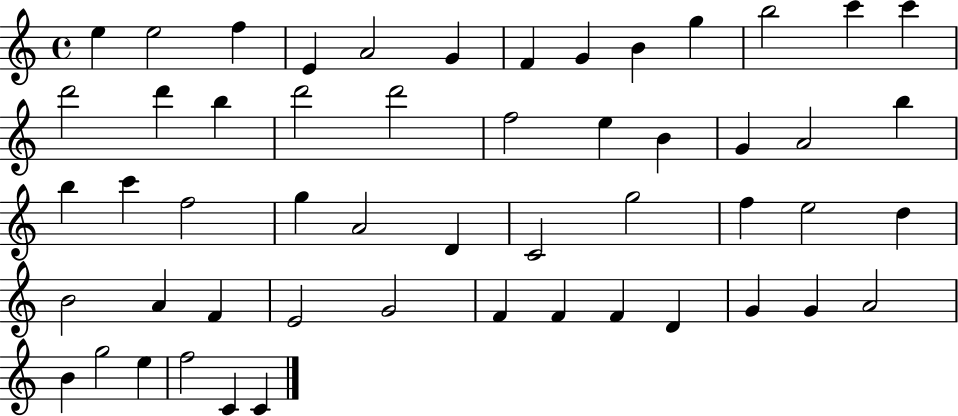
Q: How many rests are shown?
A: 0